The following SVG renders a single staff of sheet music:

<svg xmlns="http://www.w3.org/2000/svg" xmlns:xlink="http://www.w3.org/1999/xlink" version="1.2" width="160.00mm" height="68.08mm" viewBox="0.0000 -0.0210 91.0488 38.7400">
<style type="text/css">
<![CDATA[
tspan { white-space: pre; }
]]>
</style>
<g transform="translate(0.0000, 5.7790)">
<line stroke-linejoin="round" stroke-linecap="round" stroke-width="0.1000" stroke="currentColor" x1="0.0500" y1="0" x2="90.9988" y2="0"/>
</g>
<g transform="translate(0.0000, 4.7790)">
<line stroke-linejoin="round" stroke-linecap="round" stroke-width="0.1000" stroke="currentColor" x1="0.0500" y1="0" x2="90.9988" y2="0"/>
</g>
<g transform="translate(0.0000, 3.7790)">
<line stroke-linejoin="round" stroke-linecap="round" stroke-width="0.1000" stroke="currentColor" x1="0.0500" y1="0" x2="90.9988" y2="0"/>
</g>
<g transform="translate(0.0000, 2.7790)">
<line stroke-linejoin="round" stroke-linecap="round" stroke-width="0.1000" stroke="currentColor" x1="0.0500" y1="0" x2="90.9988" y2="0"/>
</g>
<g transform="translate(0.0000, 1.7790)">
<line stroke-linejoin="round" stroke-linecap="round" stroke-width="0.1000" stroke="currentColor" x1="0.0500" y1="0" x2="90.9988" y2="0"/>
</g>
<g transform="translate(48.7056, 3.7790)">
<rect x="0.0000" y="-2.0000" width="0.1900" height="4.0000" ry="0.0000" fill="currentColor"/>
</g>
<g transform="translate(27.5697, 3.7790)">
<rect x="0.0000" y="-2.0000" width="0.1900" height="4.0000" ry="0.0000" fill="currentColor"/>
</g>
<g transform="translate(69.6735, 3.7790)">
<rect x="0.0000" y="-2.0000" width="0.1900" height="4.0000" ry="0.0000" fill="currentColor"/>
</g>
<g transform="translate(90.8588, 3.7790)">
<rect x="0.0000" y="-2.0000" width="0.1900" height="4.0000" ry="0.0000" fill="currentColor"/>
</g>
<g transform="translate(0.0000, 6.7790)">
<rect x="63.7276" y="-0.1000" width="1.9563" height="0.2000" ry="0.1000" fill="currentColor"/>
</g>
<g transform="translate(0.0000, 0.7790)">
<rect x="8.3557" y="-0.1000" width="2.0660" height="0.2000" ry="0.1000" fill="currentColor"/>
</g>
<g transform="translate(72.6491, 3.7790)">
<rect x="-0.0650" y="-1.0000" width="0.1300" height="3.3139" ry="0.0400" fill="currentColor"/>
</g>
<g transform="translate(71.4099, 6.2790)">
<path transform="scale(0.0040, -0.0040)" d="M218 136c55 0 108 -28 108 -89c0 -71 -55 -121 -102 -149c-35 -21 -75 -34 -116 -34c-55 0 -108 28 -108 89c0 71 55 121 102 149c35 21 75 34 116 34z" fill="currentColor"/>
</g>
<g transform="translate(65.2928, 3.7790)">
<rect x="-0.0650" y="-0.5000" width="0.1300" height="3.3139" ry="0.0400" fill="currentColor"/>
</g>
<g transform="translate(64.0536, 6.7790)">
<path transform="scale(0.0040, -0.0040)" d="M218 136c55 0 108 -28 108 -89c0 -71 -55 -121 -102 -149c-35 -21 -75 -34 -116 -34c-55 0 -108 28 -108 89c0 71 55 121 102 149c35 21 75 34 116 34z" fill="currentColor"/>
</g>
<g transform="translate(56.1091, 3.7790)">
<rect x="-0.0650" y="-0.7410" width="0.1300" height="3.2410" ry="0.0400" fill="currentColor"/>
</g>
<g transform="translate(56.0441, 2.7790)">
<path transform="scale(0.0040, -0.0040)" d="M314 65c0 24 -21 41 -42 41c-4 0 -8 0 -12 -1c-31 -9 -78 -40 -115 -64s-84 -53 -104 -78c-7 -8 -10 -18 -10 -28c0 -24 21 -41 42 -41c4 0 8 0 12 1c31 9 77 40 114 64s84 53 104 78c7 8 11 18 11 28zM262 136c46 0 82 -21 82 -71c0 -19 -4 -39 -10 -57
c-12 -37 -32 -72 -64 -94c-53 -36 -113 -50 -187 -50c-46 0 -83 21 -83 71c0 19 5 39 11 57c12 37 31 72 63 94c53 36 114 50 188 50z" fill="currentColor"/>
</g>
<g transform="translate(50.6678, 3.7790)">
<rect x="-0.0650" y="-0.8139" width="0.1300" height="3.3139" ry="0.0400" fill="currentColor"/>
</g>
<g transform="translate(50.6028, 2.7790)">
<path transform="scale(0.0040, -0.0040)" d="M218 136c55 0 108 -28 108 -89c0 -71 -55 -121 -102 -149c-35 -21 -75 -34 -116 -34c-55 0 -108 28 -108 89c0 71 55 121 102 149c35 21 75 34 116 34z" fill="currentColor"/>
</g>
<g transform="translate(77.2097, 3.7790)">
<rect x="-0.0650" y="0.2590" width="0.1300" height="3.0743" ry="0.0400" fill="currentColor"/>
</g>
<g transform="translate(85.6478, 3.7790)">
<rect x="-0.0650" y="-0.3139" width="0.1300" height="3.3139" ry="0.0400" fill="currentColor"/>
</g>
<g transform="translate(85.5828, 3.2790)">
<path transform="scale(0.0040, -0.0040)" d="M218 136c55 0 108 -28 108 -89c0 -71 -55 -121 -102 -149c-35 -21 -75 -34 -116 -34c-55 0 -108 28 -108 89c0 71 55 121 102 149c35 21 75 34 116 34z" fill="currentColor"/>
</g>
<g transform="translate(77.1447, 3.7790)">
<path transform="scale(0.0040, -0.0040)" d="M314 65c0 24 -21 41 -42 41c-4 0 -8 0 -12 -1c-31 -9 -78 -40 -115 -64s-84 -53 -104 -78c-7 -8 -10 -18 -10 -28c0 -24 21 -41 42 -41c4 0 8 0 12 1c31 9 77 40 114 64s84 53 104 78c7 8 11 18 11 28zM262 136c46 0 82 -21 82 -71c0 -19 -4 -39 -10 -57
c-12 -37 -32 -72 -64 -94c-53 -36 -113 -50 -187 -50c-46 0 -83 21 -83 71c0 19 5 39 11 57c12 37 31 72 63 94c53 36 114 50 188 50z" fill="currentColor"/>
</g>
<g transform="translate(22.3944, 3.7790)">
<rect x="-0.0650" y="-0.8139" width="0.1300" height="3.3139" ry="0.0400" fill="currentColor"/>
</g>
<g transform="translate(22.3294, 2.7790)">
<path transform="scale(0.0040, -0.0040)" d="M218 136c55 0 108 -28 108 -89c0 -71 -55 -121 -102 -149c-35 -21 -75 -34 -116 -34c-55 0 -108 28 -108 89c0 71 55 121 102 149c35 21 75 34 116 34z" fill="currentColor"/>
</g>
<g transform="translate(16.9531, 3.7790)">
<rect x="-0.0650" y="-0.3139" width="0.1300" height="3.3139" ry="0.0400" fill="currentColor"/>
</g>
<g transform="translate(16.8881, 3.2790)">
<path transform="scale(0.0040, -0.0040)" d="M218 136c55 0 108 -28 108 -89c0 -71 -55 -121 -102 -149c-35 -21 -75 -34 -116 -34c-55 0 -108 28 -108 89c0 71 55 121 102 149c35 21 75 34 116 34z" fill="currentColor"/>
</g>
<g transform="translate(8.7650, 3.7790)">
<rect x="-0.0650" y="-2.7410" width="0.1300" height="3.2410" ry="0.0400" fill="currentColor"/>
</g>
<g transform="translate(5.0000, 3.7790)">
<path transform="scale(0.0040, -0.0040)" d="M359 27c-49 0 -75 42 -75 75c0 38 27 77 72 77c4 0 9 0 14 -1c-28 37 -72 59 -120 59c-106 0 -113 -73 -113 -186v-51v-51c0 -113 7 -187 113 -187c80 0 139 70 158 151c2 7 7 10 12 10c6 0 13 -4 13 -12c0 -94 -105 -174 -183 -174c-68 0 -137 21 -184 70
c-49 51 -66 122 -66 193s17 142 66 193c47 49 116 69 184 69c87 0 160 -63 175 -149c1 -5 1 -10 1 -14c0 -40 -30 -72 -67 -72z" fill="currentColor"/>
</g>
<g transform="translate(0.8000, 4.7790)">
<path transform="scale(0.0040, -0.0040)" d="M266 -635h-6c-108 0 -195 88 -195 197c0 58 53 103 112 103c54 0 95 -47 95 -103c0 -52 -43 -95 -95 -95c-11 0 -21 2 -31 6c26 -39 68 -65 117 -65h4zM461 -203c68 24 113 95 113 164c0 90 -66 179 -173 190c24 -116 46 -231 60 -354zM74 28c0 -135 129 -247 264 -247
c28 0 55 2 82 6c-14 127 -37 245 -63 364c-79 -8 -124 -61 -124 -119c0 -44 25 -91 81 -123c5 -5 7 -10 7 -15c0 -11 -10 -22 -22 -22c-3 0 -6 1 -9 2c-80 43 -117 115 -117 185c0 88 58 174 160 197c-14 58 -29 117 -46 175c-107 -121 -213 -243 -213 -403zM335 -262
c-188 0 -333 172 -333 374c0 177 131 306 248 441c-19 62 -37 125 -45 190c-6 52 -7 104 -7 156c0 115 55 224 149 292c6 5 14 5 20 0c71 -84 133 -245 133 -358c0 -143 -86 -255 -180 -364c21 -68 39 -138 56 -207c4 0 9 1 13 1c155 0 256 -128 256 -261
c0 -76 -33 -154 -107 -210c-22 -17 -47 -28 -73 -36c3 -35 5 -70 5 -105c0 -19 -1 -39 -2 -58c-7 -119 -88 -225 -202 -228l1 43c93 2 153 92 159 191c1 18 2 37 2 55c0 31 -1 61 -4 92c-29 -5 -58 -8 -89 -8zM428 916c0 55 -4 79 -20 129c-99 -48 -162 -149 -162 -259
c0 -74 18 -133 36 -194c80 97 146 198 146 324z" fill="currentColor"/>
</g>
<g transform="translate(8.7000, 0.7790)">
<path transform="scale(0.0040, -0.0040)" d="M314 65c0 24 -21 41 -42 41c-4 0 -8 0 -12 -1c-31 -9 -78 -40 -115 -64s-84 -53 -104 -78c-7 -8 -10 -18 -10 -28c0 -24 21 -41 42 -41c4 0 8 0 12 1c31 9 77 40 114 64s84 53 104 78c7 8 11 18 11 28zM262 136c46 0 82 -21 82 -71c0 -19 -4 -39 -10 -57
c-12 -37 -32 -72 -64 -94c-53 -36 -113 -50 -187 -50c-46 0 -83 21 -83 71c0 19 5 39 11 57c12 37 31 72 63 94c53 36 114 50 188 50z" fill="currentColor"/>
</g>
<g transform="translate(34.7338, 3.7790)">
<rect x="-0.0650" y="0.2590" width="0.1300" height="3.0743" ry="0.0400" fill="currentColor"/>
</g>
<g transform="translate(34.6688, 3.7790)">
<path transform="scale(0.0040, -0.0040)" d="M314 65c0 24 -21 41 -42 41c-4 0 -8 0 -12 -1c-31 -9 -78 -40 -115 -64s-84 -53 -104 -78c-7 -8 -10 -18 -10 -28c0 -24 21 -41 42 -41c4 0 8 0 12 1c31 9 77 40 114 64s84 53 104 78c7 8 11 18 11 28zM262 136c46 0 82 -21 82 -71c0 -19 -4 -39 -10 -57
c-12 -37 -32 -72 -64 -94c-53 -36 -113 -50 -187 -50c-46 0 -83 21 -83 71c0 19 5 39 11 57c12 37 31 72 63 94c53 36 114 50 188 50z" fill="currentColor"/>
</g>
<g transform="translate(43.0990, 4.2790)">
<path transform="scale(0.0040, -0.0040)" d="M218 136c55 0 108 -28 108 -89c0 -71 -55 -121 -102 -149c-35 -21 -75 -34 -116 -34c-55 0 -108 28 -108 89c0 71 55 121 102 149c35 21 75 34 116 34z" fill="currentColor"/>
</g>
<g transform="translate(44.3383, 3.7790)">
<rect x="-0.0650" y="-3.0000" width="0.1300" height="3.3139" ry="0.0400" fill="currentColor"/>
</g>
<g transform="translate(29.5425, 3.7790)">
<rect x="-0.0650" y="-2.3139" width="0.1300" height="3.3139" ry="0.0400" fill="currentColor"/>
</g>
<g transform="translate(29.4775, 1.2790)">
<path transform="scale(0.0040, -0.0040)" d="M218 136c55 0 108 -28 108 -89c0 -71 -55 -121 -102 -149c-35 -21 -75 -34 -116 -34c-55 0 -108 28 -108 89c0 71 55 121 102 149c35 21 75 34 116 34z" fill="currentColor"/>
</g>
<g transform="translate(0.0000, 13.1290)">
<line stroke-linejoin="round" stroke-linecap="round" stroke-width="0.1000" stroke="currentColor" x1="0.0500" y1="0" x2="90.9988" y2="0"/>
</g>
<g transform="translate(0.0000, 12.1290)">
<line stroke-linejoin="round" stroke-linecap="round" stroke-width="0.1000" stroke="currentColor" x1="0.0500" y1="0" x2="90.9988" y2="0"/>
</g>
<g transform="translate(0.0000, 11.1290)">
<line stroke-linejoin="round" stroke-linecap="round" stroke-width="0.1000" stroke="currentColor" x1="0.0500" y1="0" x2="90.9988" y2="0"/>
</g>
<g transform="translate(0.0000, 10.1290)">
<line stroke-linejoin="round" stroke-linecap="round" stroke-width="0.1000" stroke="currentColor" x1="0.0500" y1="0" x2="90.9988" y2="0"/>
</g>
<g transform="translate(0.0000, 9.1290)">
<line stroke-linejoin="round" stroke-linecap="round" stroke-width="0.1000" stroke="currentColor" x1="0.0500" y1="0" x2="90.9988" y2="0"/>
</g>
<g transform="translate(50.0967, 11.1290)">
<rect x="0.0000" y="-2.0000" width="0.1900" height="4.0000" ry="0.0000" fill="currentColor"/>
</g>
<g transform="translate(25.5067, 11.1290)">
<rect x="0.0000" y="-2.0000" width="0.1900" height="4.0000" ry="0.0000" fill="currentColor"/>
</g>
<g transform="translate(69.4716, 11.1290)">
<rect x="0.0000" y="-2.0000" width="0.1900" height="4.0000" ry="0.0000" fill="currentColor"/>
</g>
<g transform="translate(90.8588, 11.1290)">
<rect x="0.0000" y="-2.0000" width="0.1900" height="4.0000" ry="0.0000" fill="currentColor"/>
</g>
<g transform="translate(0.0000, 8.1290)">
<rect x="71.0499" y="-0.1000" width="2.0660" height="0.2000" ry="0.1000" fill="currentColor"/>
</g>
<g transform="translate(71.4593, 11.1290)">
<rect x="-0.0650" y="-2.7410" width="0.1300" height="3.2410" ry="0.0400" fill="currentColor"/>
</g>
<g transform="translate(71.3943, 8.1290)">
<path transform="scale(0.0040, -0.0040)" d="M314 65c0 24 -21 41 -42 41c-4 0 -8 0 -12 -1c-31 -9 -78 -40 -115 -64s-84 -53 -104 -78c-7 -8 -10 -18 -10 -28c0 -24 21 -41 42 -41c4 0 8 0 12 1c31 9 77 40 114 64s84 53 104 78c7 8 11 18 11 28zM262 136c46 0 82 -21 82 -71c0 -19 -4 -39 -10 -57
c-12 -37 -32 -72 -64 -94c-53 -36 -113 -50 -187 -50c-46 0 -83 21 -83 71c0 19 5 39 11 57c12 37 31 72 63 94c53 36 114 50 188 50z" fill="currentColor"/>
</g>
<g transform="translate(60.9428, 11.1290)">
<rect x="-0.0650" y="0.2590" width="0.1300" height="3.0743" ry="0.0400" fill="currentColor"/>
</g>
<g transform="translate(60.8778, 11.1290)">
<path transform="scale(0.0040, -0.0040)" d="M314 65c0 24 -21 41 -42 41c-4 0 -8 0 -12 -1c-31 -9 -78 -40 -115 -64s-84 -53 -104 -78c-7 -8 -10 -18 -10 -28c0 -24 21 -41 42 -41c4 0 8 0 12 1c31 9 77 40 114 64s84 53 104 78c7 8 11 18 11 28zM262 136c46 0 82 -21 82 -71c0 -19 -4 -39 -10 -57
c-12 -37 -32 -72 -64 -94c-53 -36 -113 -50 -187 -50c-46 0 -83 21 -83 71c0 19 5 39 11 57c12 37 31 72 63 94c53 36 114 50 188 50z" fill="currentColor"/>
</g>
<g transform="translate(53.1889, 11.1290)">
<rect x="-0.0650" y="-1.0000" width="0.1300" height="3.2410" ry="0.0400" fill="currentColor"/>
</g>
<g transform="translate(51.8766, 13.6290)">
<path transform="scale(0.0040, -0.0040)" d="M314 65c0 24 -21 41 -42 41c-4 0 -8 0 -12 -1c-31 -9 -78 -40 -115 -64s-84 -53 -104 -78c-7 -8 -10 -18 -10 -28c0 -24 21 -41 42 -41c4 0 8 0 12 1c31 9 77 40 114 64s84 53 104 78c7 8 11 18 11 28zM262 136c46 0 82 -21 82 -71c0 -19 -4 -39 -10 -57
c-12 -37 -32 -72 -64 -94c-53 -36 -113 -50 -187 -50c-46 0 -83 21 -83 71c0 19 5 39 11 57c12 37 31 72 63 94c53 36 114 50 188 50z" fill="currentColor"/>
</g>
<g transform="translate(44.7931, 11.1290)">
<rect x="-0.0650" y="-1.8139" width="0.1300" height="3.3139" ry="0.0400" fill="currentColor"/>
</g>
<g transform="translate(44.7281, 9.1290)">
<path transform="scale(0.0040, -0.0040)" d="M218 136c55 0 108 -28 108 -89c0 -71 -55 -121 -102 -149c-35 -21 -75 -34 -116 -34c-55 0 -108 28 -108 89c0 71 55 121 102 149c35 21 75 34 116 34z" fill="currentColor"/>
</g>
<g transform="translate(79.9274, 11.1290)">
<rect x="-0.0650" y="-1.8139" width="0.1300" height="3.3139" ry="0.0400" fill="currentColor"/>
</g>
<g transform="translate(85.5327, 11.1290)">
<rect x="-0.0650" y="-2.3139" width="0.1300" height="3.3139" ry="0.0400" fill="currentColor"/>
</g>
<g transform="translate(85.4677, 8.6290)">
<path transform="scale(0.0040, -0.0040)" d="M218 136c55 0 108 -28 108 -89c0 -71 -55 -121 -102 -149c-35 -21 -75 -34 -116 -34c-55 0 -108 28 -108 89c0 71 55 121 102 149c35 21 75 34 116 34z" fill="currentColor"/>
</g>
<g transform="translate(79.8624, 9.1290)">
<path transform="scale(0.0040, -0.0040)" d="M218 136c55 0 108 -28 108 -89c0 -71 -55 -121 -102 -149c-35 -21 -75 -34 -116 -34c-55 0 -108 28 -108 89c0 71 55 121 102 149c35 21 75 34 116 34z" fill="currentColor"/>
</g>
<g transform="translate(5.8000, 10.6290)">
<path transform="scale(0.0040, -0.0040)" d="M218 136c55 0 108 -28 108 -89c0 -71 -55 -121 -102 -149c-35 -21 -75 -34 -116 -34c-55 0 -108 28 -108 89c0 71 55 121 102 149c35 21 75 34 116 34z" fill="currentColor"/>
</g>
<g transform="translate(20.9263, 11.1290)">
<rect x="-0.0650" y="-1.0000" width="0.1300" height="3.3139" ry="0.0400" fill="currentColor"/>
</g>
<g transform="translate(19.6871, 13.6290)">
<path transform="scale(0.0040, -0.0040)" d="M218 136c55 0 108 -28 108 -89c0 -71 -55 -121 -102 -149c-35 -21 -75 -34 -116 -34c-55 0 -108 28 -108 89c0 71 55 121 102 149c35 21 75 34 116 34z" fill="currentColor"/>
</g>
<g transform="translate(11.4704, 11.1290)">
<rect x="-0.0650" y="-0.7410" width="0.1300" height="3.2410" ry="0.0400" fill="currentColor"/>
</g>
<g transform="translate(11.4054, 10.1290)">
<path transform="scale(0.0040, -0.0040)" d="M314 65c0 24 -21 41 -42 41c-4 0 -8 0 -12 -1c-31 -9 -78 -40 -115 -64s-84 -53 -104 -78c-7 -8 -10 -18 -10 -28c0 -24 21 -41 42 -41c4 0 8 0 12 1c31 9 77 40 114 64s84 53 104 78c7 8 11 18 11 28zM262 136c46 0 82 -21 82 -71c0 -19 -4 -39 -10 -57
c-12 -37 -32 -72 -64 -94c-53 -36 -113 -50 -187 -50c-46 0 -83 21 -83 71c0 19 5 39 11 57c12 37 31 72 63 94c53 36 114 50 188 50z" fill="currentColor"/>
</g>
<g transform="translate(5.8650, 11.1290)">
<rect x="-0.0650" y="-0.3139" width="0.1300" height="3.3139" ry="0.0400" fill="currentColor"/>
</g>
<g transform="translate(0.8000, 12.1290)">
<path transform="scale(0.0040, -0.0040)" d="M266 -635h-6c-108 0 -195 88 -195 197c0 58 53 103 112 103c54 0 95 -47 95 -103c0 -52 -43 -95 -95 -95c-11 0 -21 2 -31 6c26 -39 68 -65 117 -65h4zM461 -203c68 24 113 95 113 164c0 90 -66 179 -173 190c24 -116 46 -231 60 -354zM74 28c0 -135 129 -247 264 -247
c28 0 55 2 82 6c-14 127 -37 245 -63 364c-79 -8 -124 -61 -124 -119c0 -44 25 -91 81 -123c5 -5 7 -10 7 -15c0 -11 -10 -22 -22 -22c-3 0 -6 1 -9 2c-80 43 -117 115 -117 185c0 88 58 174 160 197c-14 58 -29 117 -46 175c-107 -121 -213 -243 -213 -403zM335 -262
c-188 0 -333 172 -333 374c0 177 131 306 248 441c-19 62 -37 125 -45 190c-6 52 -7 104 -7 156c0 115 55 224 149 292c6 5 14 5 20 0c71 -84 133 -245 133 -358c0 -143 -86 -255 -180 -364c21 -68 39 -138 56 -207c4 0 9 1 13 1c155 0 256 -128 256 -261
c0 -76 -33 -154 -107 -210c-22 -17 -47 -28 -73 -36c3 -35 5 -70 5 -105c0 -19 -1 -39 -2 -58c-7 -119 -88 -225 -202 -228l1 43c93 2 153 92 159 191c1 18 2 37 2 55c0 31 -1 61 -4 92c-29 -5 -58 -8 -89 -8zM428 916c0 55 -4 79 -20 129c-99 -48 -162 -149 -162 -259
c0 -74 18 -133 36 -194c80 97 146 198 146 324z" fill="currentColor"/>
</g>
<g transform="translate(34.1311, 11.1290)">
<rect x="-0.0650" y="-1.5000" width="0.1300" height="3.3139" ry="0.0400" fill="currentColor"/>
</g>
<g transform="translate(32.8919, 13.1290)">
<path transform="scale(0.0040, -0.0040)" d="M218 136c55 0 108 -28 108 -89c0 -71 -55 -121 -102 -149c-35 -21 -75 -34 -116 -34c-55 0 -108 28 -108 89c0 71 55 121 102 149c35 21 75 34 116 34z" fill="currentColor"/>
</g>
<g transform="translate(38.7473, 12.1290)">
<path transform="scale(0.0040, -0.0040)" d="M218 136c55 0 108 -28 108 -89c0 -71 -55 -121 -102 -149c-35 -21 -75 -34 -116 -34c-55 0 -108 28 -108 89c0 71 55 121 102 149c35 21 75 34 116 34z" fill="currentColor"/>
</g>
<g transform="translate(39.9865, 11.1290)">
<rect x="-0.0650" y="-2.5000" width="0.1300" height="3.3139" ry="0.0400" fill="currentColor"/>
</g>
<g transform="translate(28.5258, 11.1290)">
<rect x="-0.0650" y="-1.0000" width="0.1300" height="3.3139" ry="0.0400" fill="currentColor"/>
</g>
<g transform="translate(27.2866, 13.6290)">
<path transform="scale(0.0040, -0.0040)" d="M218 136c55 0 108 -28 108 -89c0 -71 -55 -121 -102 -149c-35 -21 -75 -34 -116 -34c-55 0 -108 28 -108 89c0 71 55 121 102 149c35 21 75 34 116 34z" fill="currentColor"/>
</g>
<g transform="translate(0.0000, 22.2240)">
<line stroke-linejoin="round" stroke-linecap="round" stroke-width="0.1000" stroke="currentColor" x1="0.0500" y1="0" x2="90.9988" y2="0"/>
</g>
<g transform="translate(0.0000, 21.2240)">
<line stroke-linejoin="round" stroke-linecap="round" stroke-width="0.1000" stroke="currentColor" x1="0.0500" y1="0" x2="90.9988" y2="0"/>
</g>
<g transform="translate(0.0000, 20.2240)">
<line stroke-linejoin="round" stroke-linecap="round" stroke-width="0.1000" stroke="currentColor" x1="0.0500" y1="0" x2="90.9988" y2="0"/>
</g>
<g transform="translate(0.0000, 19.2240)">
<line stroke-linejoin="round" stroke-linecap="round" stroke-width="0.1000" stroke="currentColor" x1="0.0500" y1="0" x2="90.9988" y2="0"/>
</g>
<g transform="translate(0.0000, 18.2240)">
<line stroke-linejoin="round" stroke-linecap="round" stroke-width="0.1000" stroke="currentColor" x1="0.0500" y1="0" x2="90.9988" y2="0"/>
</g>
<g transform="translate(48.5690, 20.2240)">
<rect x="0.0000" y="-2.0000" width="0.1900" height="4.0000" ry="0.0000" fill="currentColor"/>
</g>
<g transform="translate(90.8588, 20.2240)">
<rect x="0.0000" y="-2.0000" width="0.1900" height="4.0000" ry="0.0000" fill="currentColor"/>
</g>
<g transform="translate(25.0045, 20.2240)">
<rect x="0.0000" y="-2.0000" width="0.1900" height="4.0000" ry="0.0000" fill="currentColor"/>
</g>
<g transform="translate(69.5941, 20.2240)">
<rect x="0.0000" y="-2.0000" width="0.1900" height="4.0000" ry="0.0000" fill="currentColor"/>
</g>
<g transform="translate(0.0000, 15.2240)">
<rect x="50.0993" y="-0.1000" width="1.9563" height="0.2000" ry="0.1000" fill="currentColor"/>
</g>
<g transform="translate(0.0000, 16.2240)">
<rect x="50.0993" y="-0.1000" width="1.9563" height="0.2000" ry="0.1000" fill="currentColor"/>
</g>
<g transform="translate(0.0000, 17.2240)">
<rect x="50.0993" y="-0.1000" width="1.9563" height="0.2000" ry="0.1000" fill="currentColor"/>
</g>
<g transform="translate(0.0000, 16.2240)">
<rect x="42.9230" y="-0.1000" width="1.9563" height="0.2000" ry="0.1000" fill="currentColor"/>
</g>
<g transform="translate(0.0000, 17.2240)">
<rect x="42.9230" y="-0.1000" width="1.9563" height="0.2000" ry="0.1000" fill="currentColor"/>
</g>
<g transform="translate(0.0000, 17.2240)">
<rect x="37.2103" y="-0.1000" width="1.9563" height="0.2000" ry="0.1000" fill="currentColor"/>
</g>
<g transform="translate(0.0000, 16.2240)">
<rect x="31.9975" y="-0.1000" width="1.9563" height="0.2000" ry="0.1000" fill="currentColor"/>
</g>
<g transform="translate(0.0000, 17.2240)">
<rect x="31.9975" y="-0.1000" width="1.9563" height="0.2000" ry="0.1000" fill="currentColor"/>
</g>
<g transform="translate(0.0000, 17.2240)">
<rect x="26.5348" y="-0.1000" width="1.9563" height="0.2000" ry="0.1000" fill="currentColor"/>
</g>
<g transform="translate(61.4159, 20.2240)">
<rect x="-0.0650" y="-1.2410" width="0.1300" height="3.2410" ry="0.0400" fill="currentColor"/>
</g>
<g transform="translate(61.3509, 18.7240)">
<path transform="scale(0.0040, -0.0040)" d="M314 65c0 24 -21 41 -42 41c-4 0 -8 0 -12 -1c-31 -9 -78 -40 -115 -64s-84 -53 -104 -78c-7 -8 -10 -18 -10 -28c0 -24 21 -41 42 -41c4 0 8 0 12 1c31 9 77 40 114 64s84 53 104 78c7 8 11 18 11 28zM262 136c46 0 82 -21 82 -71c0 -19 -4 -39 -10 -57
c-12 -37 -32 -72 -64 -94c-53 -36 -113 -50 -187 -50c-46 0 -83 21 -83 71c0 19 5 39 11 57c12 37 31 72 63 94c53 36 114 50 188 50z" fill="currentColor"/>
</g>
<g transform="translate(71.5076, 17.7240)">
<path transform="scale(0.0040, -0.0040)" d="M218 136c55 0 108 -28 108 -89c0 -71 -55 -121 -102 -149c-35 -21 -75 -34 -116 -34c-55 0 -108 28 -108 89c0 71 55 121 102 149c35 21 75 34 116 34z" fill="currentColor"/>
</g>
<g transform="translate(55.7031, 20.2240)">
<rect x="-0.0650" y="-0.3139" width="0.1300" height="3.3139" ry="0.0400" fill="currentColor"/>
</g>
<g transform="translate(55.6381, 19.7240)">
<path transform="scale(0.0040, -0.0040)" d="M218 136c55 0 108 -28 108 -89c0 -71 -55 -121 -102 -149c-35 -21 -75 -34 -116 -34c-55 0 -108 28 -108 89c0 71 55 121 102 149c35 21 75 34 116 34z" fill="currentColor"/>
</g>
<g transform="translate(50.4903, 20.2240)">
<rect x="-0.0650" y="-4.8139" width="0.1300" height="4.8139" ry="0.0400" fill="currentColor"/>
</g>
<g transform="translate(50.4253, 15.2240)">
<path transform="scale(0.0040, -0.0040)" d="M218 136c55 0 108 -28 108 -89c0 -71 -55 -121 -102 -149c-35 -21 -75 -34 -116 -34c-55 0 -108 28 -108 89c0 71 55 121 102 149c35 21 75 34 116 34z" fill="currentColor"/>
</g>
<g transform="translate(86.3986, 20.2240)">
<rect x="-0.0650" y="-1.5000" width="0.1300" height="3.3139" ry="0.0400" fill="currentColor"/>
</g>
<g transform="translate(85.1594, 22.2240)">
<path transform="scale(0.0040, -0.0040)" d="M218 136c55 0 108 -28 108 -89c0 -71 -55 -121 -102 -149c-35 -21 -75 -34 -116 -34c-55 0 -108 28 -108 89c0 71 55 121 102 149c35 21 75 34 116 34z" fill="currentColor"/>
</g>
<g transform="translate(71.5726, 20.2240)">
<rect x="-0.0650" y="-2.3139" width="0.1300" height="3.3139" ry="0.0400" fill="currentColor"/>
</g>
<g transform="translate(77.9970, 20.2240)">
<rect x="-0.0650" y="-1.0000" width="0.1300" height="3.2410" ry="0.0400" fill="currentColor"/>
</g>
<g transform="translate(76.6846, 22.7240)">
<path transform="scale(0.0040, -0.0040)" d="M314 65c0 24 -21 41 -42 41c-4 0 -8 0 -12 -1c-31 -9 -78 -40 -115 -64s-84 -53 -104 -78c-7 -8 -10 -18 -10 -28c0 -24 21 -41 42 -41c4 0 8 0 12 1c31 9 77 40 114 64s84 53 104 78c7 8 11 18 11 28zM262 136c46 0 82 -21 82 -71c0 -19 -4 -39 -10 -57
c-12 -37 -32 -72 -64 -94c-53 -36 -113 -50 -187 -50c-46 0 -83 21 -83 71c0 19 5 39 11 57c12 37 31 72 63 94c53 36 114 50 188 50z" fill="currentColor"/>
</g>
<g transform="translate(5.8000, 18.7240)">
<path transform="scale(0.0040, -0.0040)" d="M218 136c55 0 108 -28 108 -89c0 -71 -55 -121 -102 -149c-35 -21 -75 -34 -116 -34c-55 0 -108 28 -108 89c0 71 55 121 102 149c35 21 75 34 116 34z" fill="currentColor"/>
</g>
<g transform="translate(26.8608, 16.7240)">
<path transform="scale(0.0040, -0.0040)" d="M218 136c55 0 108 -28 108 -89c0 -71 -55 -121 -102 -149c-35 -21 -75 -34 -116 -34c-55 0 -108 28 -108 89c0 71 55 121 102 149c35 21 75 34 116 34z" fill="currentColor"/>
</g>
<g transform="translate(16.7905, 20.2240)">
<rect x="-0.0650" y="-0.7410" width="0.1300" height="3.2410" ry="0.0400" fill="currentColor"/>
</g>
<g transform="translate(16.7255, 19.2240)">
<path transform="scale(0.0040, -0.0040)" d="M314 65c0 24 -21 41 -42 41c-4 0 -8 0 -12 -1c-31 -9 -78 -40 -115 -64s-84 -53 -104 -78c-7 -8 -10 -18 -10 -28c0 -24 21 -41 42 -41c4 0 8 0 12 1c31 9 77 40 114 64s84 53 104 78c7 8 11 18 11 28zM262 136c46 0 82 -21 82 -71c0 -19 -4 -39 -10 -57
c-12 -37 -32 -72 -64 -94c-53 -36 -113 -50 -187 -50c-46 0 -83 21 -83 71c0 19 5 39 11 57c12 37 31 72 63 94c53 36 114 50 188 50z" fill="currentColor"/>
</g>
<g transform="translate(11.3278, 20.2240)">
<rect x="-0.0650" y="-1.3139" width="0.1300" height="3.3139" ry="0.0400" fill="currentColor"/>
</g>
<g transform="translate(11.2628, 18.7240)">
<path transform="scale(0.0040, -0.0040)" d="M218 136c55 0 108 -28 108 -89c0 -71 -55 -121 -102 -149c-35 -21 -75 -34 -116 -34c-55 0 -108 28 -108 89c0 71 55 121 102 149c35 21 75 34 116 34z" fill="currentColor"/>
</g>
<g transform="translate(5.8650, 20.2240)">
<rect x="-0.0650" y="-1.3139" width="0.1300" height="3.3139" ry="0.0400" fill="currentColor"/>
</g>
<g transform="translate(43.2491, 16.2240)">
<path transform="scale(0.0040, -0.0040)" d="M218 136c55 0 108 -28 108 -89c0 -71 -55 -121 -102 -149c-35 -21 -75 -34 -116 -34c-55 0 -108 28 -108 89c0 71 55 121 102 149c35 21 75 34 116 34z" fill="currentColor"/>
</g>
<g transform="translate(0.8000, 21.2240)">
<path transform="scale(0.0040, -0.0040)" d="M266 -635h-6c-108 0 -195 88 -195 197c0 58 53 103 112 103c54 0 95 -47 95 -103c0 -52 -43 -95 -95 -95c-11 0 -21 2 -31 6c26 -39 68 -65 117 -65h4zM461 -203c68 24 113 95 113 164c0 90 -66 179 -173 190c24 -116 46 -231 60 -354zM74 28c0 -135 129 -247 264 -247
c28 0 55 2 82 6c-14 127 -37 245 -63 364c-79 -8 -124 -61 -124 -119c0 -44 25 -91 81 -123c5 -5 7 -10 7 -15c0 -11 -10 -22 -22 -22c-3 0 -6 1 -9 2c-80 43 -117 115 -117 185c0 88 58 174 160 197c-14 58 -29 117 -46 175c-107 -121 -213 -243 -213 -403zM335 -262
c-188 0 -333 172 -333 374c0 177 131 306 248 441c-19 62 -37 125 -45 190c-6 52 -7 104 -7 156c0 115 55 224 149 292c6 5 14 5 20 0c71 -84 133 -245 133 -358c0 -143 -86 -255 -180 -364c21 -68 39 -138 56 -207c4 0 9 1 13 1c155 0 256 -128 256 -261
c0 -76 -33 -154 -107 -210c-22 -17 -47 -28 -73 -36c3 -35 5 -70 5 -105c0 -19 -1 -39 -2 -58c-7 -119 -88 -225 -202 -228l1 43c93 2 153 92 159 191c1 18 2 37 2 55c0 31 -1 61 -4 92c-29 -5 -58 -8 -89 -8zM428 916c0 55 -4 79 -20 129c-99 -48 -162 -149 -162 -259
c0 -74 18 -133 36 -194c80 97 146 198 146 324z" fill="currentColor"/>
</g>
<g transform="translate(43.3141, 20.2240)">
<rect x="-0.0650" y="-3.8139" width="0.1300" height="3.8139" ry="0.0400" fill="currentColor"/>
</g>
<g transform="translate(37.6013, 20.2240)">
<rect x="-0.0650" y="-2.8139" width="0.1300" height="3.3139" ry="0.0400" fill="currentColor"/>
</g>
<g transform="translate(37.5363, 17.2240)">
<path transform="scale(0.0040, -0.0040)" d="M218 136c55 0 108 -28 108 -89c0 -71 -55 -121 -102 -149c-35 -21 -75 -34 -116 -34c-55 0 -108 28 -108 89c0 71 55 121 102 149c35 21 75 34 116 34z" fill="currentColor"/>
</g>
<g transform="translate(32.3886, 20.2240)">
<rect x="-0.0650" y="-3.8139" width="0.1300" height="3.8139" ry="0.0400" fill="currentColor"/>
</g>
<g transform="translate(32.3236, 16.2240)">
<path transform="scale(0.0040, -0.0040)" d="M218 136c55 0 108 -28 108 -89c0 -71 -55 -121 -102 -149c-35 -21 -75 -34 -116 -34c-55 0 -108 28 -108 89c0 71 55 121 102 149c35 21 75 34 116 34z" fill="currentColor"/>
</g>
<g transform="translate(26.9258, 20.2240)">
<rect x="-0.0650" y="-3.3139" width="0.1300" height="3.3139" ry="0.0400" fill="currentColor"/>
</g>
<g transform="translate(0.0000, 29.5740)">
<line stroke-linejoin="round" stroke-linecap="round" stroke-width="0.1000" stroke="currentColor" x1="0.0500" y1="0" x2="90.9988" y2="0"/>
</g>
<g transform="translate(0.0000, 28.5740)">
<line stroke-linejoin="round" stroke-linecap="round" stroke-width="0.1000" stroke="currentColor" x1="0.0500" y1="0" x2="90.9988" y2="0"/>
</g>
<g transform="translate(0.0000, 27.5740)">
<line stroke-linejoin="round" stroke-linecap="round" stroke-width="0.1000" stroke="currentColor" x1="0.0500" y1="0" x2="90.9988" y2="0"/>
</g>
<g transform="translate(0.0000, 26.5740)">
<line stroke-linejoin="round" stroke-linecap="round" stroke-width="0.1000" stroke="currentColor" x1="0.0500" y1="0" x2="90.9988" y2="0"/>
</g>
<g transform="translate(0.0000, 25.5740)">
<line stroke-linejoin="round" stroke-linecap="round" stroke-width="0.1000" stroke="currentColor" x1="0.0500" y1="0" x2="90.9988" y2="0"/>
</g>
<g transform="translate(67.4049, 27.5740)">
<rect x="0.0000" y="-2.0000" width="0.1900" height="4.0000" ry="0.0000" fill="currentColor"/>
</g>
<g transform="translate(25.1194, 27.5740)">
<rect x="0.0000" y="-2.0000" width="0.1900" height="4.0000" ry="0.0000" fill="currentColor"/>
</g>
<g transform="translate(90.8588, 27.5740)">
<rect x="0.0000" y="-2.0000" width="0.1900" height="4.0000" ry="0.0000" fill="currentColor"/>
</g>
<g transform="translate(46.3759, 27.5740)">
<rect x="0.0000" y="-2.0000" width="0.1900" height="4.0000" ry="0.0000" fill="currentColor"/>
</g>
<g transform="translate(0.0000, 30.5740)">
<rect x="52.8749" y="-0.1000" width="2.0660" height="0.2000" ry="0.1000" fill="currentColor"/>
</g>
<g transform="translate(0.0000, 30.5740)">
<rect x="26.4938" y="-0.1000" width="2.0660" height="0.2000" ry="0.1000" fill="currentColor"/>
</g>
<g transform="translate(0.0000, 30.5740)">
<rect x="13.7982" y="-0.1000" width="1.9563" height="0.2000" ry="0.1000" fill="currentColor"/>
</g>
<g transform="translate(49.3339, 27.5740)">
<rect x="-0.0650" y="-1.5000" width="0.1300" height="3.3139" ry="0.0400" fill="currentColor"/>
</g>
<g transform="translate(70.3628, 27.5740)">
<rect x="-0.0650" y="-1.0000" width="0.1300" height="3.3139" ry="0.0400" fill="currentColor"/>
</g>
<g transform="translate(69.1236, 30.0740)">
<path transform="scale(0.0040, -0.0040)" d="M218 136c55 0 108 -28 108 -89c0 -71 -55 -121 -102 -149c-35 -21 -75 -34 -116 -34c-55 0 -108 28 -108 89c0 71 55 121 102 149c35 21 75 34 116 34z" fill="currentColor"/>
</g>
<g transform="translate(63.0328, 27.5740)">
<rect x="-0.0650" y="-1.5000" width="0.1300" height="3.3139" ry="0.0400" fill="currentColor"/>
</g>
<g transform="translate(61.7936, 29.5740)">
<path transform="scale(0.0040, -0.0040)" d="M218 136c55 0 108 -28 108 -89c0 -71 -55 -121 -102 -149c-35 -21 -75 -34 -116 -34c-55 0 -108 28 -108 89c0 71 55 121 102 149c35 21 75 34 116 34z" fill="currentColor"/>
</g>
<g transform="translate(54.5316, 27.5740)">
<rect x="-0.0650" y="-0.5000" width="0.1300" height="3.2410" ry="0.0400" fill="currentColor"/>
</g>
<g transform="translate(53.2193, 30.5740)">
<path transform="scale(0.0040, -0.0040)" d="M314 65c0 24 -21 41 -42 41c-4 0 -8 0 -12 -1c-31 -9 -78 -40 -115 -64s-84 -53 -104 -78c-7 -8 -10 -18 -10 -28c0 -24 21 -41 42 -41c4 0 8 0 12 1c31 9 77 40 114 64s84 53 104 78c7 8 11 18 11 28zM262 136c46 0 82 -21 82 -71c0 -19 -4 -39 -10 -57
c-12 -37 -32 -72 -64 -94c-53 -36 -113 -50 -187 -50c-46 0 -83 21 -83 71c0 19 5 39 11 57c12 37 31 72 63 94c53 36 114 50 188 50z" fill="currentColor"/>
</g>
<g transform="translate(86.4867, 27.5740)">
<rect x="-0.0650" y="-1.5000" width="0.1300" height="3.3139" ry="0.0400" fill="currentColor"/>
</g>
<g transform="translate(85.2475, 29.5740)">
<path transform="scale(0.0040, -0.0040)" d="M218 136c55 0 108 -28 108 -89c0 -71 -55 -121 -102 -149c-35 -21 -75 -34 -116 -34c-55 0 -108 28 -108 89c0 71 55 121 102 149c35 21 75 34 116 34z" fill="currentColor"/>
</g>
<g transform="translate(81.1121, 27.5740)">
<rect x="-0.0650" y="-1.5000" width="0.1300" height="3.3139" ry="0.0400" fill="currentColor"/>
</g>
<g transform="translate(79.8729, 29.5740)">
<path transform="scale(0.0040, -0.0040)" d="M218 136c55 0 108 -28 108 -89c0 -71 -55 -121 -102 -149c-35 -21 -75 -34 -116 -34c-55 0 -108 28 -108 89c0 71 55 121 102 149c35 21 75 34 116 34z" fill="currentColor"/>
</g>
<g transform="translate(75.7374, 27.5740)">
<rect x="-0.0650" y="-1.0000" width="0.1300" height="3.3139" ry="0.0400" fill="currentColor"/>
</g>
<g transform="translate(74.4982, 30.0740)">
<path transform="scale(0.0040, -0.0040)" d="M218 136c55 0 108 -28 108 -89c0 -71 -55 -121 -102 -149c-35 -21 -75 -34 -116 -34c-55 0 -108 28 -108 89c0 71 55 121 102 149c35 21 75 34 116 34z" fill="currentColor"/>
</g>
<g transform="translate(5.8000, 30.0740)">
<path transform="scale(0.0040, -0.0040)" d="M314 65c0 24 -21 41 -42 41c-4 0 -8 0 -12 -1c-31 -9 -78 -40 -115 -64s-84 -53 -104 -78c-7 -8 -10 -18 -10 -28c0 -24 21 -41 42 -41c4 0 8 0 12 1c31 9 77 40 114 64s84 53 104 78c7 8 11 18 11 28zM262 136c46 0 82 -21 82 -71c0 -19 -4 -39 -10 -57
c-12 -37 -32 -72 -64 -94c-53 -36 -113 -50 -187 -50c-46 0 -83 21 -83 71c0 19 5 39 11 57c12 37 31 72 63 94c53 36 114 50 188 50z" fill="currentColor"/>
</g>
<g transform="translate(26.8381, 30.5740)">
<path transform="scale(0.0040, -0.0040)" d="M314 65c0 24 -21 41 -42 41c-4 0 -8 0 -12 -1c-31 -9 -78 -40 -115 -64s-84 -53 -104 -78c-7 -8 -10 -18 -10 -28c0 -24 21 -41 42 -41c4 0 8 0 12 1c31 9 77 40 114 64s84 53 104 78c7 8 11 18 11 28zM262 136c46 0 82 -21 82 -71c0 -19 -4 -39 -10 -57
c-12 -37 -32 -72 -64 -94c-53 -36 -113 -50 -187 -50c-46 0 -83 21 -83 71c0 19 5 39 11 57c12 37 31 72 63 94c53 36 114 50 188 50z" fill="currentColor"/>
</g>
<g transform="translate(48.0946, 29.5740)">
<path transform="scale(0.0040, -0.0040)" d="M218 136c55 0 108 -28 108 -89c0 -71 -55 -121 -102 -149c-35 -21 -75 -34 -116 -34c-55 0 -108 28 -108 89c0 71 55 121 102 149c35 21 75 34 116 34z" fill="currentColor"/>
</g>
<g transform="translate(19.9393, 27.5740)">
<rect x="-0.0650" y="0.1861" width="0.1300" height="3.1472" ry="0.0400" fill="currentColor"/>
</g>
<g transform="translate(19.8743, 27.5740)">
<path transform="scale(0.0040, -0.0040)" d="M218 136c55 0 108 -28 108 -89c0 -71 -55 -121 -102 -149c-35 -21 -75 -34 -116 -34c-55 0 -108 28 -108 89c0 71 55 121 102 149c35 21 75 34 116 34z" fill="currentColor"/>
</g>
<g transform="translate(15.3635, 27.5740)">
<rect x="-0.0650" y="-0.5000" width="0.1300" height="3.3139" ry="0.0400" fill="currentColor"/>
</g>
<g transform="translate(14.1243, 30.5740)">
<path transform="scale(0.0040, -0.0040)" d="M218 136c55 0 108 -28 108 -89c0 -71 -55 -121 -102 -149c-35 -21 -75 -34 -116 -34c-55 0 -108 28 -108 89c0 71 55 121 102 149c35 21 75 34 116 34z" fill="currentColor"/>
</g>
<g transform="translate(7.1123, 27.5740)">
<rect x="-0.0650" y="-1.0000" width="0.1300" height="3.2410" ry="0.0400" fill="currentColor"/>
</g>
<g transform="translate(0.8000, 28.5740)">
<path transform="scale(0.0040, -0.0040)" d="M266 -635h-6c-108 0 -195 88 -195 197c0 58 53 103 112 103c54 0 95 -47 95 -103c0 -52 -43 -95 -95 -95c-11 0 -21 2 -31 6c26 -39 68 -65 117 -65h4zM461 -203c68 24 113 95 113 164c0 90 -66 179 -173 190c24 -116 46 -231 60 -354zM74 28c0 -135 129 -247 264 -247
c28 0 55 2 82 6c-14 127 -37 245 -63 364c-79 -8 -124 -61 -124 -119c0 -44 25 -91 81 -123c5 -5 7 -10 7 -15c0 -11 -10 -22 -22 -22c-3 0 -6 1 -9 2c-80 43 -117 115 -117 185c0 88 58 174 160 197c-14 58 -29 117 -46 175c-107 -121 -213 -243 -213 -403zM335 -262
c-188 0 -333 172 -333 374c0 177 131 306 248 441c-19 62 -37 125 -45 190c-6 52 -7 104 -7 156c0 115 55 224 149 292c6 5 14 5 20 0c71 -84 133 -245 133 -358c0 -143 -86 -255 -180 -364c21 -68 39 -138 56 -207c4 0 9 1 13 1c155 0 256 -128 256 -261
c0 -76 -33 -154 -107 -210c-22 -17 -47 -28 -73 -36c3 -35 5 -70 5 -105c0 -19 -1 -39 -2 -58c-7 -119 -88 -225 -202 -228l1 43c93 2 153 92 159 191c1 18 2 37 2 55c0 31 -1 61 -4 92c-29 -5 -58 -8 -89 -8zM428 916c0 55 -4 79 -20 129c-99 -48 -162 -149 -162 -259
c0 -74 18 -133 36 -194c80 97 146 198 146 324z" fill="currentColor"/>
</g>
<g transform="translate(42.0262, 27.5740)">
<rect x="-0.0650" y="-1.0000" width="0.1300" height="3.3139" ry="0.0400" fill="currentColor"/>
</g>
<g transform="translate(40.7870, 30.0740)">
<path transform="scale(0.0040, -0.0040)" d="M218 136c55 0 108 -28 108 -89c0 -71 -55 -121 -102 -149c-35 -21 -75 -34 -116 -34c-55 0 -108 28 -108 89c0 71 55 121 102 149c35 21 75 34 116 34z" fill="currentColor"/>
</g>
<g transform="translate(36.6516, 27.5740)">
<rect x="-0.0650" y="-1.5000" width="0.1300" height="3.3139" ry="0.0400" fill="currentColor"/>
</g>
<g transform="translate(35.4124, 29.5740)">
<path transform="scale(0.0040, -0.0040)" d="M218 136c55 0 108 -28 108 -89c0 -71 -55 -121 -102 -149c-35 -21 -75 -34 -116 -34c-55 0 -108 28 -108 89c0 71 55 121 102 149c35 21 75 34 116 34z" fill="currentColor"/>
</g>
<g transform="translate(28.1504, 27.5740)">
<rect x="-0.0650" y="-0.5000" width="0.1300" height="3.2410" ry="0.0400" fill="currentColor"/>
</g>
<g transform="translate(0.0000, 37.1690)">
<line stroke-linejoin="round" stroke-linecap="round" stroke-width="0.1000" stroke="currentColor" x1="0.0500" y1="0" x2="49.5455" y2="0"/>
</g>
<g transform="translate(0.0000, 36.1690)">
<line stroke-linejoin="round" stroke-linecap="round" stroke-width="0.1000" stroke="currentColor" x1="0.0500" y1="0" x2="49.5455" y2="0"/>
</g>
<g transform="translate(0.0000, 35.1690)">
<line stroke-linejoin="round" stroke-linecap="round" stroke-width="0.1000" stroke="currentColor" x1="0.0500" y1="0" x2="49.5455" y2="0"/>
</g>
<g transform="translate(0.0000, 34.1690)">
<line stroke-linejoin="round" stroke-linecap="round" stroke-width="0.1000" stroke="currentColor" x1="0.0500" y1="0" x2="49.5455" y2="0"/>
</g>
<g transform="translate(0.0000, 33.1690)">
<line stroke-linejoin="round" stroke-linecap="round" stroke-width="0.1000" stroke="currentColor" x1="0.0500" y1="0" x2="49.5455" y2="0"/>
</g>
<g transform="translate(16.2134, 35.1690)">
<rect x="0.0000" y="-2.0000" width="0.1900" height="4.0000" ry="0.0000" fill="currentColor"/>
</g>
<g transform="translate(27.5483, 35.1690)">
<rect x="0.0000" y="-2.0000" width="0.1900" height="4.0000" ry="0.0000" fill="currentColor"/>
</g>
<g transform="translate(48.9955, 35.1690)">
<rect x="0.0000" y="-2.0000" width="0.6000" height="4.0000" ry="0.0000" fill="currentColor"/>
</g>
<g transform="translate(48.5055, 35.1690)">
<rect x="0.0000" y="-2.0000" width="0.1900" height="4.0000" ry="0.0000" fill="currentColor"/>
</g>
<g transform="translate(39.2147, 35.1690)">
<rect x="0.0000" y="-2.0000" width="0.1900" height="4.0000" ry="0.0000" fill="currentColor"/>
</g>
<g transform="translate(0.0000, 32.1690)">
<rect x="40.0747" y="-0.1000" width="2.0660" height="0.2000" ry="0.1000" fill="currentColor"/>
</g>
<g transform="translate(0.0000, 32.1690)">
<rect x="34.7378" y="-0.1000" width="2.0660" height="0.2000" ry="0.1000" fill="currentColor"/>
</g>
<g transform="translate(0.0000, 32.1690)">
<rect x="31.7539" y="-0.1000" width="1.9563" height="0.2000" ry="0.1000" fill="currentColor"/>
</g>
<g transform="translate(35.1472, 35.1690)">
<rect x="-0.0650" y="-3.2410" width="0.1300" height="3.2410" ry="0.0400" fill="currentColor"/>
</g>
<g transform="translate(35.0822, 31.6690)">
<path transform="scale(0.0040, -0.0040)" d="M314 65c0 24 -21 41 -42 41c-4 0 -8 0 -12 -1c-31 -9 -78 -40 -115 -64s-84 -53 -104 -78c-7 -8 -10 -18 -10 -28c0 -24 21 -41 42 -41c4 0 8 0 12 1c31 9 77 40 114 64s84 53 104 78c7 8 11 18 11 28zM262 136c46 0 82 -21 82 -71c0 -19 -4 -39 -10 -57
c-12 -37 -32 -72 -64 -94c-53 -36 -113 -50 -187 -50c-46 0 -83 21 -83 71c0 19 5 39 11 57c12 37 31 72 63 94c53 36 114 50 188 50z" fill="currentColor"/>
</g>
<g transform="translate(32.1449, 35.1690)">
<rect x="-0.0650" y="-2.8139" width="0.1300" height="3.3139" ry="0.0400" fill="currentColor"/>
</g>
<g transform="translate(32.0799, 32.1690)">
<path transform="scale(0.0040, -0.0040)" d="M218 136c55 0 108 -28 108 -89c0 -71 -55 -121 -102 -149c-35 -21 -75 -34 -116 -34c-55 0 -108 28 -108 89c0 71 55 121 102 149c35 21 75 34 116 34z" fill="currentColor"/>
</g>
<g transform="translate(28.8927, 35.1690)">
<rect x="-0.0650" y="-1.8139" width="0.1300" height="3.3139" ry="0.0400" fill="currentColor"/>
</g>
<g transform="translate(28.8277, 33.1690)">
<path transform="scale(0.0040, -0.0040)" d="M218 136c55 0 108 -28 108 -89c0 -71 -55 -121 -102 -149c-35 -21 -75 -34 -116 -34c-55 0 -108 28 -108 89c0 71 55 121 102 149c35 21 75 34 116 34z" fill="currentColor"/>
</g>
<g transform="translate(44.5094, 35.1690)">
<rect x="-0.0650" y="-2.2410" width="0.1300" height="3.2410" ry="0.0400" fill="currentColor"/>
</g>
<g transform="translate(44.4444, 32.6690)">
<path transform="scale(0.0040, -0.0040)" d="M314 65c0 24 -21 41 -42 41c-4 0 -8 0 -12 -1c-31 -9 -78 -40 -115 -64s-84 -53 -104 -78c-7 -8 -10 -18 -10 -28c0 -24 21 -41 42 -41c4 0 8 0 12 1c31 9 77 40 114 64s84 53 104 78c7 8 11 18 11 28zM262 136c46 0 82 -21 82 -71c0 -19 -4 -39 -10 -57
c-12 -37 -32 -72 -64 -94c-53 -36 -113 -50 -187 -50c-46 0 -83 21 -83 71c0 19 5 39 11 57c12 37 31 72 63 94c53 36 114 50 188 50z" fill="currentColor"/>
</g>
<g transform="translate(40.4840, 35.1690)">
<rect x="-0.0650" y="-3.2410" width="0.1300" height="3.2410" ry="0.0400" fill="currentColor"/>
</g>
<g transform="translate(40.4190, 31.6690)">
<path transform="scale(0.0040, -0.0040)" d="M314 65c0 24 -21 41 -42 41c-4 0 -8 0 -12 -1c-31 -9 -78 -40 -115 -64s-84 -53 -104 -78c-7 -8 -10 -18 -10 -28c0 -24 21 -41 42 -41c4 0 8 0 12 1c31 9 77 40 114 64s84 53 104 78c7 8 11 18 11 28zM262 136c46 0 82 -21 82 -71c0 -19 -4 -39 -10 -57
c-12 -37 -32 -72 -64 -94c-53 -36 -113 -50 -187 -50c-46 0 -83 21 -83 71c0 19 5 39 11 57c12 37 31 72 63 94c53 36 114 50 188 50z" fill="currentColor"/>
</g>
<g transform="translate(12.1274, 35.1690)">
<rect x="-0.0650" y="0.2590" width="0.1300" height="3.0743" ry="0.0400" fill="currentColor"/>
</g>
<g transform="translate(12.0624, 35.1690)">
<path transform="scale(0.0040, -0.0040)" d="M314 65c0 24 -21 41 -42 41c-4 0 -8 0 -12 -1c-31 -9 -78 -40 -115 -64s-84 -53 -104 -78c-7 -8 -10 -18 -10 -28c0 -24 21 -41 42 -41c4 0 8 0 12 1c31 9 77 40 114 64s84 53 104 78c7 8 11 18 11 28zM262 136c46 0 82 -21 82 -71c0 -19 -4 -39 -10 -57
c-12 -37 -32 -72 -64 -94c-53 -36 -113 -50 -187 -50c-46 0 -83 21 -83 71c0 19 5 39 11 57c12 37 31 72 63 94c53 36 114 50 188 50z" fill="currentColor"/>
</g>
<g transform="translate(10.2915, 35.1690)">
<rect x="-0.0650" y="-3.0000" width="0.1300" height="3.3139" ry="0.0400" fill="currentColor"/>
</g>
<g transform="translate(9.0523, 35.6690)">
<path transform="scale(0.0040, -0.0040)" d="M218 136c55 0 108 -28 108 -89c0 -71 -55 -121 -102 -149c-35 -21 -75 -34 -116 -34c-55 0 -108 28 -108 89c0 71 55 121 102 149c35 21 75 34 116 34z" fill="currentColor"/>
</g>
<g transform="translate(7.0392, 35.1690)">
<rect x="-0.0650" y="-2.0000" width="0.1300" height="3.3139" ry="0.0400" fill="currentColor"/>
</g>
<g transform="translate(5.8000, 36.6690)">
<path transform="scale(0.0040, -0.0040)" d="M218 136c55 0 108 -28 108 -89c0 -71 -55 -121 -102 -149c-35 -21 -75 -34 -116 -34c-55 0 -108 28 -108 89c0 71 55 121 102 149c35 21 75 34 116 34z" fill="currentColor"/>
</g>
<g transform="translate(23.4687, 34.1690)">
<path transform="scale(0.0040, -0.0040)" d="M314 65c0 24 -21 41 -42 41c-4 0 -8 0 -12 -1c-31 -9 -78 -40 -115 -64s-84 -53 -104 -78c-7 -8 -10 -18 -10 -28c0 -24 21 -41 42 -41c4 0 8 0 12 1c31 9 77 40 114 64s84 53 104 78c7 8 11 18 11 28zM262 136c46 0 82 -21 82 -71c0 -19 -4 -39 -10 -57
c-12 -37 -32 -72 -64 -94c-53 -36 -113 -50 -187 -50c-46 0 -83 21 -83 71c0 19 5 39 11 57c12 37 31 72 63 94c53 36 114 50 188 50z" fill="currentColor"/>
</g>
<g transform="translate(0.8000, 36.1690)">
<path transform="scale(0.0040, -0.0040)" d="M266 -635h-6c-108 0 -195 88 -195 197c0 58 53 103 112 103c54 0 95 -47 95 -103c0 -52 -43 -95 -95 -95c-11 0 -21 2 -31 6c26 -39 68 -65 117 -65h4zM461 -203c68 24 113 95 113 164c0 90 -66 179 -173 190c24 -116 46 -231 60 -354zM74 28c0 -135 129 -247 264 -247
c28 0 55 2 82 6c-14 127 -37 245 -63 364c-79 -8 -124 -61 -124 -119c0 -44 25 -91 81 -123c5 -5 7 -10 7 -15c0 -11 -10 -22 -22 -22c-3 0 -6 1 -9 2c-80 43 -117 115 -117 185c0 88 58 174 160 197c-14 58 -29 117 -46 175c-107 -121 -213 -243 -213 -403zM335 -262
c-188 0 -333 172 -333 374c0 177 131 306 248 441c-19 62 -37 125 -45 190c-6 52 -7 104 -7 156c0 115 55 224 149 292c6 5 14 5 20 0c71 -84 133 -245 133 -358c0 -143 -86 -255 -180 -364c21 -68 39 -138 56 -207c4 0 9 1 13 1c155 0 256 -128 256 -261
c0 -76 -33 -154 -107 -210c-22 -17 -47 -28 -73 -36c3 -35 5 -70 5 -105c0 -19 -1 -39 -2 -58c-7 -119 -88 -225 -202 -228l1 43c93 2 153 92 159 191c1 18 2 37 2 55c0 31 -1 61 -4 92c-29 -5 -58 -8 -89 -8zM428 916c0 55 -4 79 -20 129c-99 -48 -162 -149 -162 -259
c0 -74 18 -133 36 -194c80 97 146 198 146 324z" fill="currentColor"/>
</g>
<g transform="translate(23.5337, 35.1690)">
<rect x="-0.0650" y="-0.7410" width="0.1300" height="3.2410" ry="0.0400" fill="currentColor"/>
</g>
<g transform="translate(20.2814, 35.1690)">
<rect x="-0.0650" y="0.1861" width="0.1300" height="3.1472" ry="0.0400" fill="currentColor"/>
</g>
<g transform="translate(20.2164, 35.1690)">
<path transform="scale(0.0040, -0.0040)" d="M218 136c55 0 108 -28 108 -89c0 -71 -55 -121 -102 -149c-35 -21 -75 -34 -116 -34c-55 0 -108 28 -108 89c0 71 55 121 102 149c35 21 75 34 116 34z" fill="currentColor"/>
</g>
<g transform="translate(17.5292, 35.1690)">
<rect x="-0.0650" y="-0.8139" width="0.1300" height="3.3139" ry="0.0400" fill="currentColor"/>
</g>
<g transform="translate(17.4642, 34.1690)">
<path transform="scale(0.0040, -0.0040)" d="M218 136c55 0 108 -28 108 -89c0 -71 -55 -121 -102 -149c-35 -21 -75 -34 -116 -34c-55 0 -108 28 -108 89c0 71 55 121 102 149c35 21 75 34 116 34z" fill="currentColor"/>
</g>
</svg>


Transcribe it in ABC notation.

X:1
T:
M:C
L:1/8
K:C
a4 c2 d2 | g2 B4 A2 | d2 d4 C2 | D2 B4 c2 |
c2 d4 D2 | D2 E2 G2 f2 | D4 B4 | a4 f2 g2 |
e2 e2 d4 | b2 c'2 a2 c'2 | e'2 c2 e4 | g2 D4 E2 |
D4 C2 B2 | C4 E2 D2 | E2 C4 E2 | D2 D2 E2 E2 |
F2 A2 B4 | d2 B2 d4 | f2 a2 b4 | b4 g4 |]